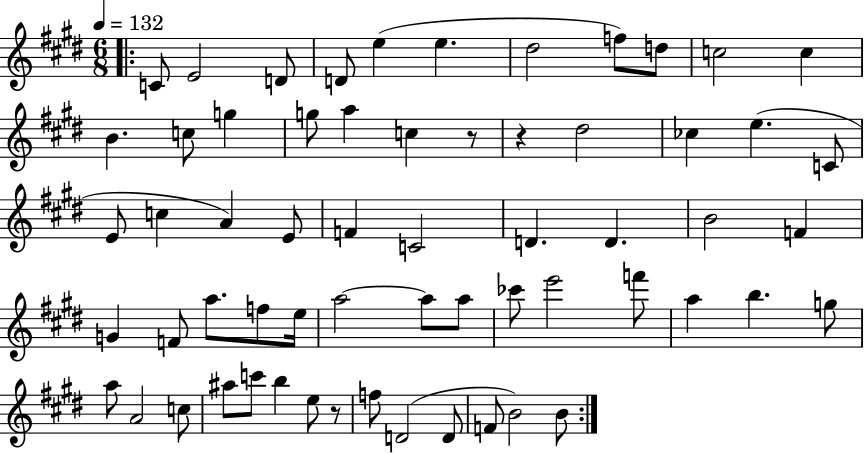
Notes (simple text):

C4/e E4/h D4/e D4/e E5/q E5/q. D#5/h F5/e D5/e C5/h C5/q B4/q. C5/e G5/q G5/e A5/q C5/q R/e R/q D#5/h Cb5/q E5/q. C4/e E4/e C5/q A4/q E4/e F4/q C4/h D4/q. D4/q. B4/h F4/q G4/q F4/e A5/e. F5/e E5/s A5/h A5/e A5/e Cb6/e E6/h F6/e A5/q B5/q. G5/e A5/e A4/h C5/e A#5/e C6/e B5/q E5/e R/e F5/e D4/h D4/e F4/e B4/h B4/e